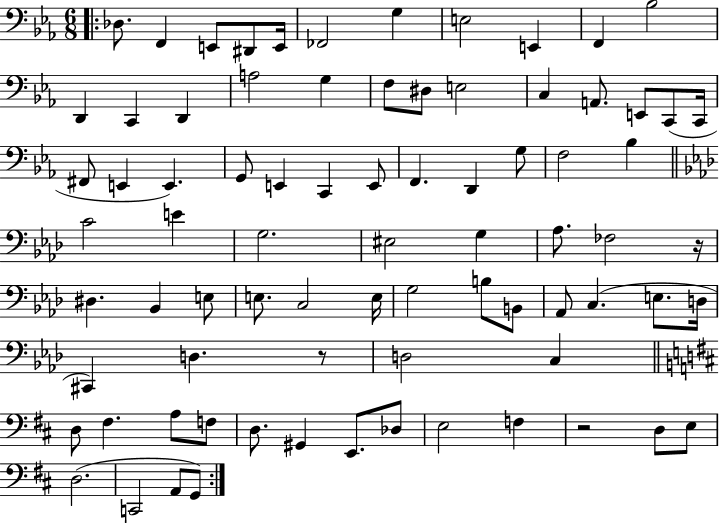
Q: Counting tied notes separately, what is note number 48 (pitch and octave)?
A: C3